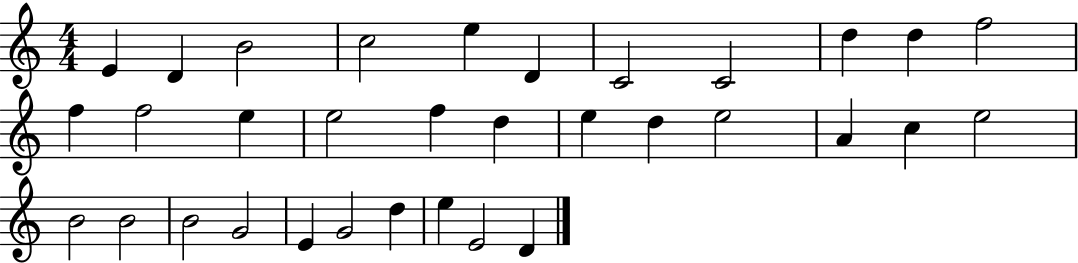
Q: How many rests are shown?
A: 0